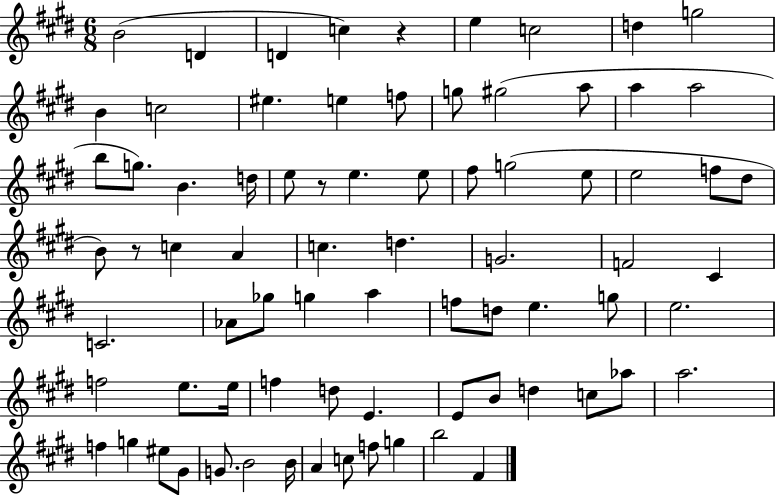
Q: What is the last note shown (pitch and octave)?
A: F#4